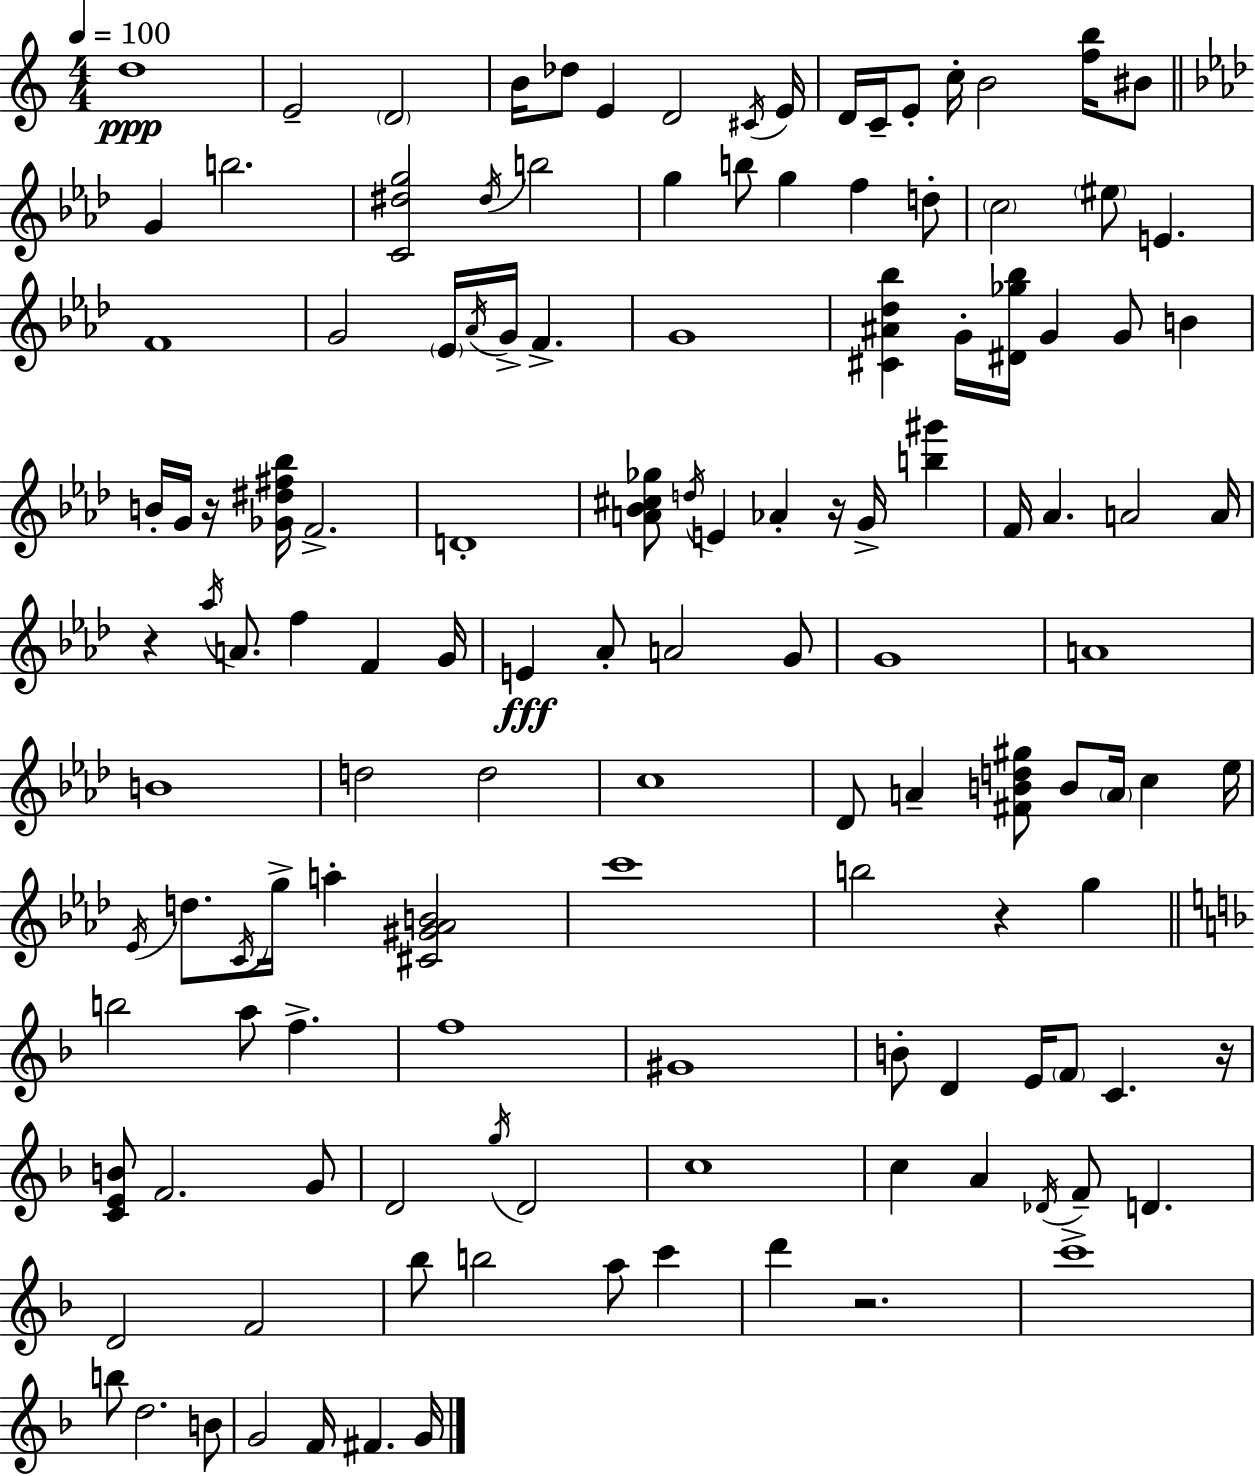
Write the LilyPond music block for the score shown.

{
  \clef treble
  \numericTimeSignature
  \time 4/4
  \key a \minor
  \tempo 4 = 100
  d''1\ppp | e'2-- \parenthesize d'2 | b'16 des''8 e'4 d'2 \acciaccatura { cis'16 } e'16 | d'16 c'16-- e'8-. c''16-. b'2 <f'' b''>16 bis'8 | \break \bar "||" \break \key f \minor g'4 b''2. | <c' dis'' g''>2 \acciaccatura { dis''16 } b''2 | g''4 b''8 g''4 f''4 d''8-. | \parenthesize c''2 \parenthesize eis''8 e'4. | \break f'1 | g'2 \parenthesize ees'16 \acciaccatura { aes'16 } g'16-> f'4.-> | g'1 | <cis' ais' des'' bes''>4 g'16-. <dis' ges'' bes''>16 g'4 g'8 b'4 | \break b'16-. g'16 r16 <ges' dis'' fis'' bes''>16 f'2.-> | d'1-. | <a' bes' cis'' ges''>8 \acciaccatura { d''16 } e'4 aes'4-. r16 g'16-> <b'' gis'''>4 | f'16 aes'4. a'2 a'16 | \break r4 \acciaccatura { aes''16 } a'8. f''4 f'4 g'16 | e'4\fff aes'8-. a'2 g'8 | g'1 | a'1 | \break b'1 | d''2 d''2 | c''1 | des'8 a'4-- <fis' b' d'' gis''>8 b'8 \parenthesize a'16 c''4 ees''16 | \break \acciaccatura { ees'16 } d''8. \acciaccatura { c'16 } g''16-> a''4-. <cis' gis' aes' b'>2 | c'''1 | b''2 r4 g''4 | \bar "||" \break \key f \major b''2 a''8 f''4.-> | f''1 | gis'1 | b'8-. d'4 e'16 \parenthesize f'8 c'4. r16 | \break <c' e' b'>8 f'2. g'8 | d'2 \acciaccatura { g''16 } d'2 | c''1 | c''4 a'4 \acciaccatura { des'16 } f'8-- d'4. | \break d'2 f'2 | bes''8 b''2 a''8 c'''4 | d'''4 r2. | c'''1-> | \break b''8 d''2. b'8 | g'2 f'16 fis'4. g'16 | \bar "|."
}